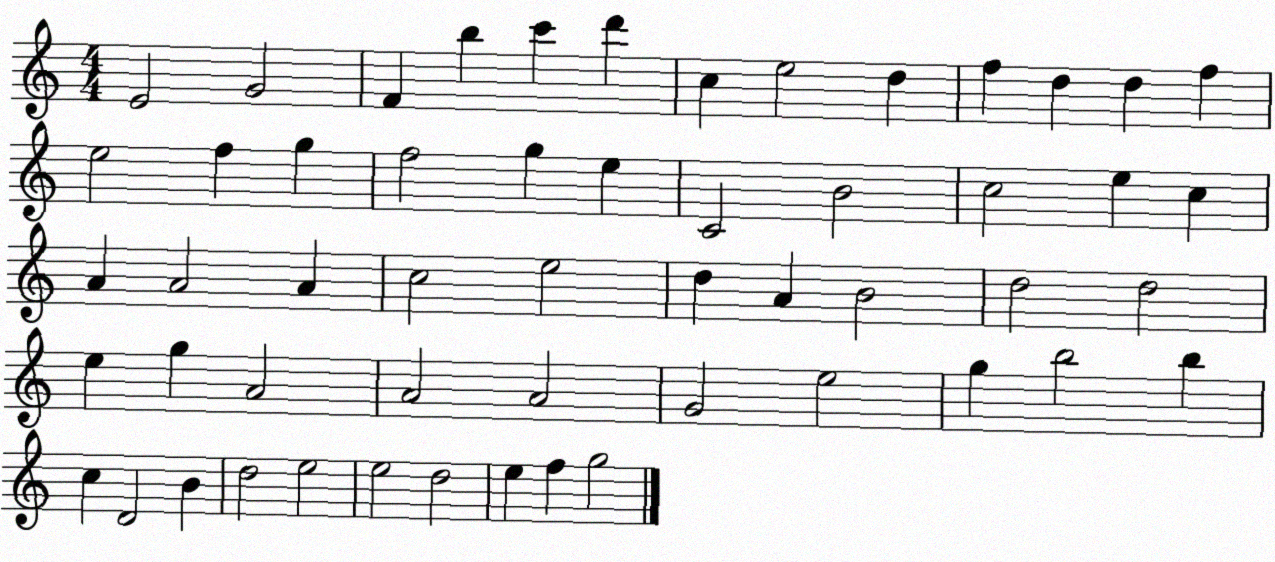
X:1
T:
M:4/4
L:1/8
K:C
E4 G4 | F2 b2 c'2 d'2 | c2 e4 d2 | f2 d2 d2 f2 |
e4 f2 g2 | f4 g2 e2 | C4 B4 | c4 e2 c2 |
A2 A4 A2 | c4 e4 | d2 A2 B4 | d4 d4 |
e2 g2 A4 | A4 A4 | G4 e4 | g2 b4 b2 |
c2 D4 B2 | d4 e4 | e4 d4 | e2 f2 g4 |]